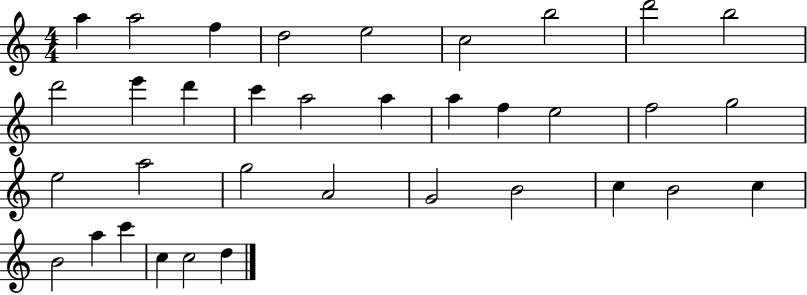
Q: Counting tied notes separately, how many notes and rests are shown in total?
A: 35